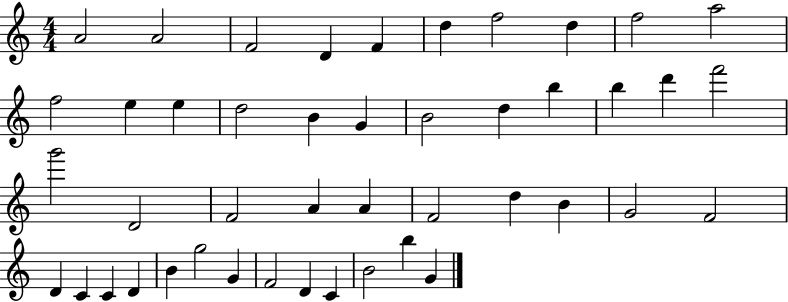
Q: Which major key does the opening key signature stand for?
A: C major